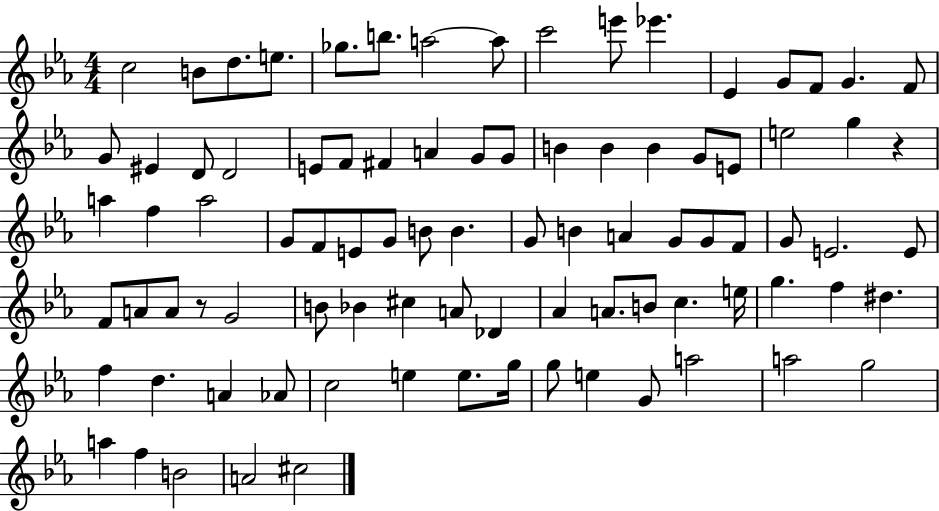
{
  \clef treble
  \numericTimeSignature
  \time 4/4
  \key ees \major
  c''2 b'8 d''8. e''8. | ges''8. b''8. a''2~ a''8 | c'''2 e'''8 ees'''4. | ees'4 g'8 f'8 g'4. f'8 | \break g'8 eis'4 d'8 d'2 | e'8 f'8 fis'4 a'4 g'8 g'8 | b'4 b'4 b'4 g'8 e'8 | e''2 g''4 r4 | \break a''4 f''4 a''2 | g'8 f'8 e'8 g'8 b'8 b'4. | g'8 b'4 a'4 g'8 g'8 f'8 | g'8 e'2. e'8 | \break f'8 a'8 a'8 r8 g'2 | b'8 bes'4 cis''4 a'8 des'4 | aes'4 a'8. b'8 c''4. e''16 | g''4. f''4 dis''4. | \break f''4 d''4. a'4 aes'8 | c''2 e''4 e''8. g''16 | g''8 e''4 g'8 a''2 | a''2 g''2 | \break a''4 f''4 b'2 | a'2 cis''2 | \bar "|."
}